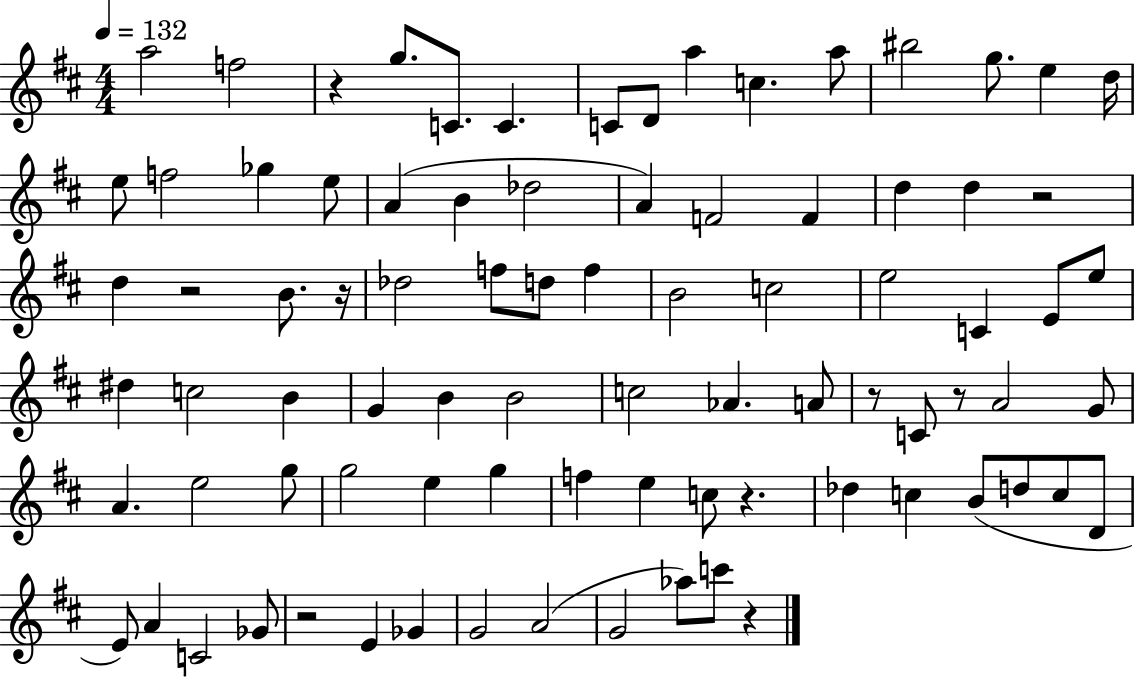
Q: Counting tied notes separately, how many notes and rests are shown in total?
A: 85